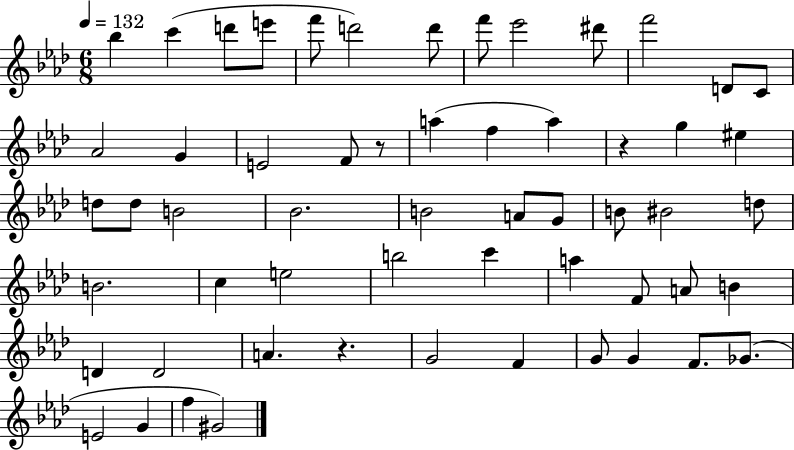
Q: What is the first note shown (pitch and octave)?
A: Bb5